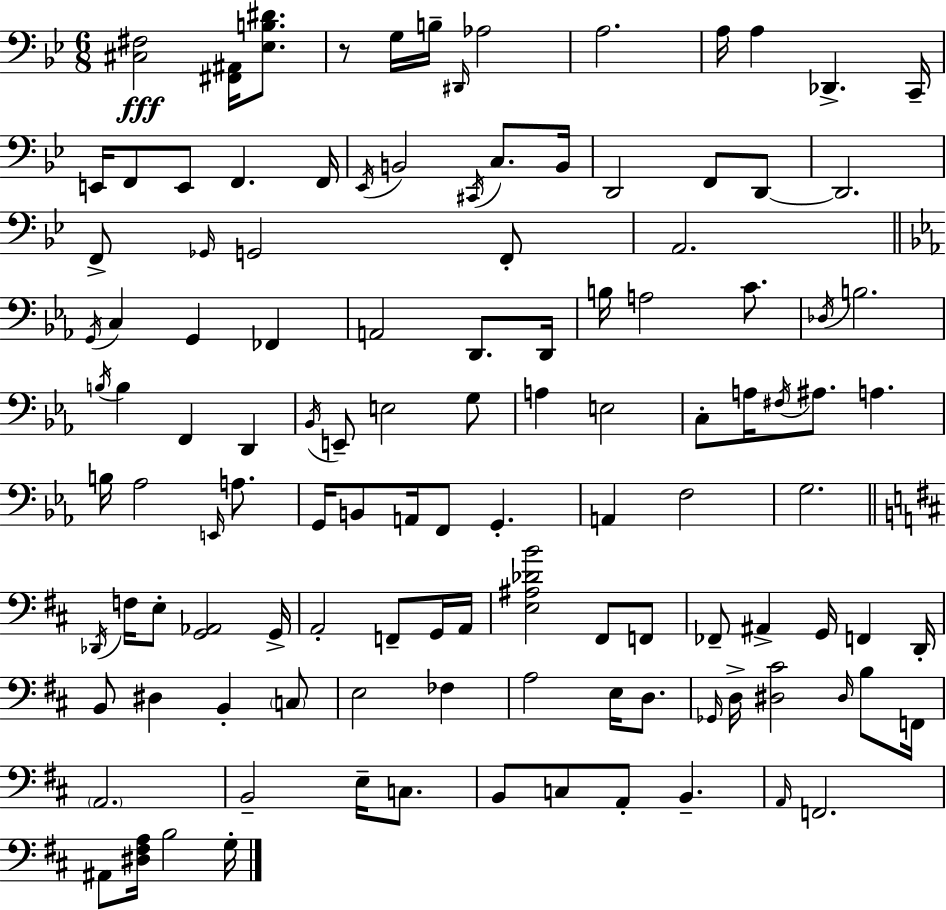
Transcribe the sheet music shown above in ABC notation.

X:1
T:
M:6/8
L:1/8
K:Bb clef=bass
!fff![^C,^F,]4 [^F,,^A,,]/2 [E,=B,^D]3/2 | z G,/2 !tenuto!=B,/2 {^D,,/2} _A,4 | A,6 | A,/2 A,2 !accent!_D,,3 !tenuto!C,,/2 |
=E,,/2 F,, =E,, F,,3 F,,/2 | {/E,,/2} =B,,4 {/^C,,/2} =C,3/2 =B,,/2 | D,,4 F,, D,,- | D,,6 |
!accent!F,, {_G,,/2} =G,,4 .F,, | A,,6 ||
K:Eb clef=bass
{/G,,/2} C,2 G,,2 _F,,2 | =A,,4 D,,3/2 D,,/2 | =B,/2 =A,4 C3/2 | {/_D,/2} =B,6 |
{/=B,/2} =B,2 F,,2 D,,2 | {/B,,/2} !tenuto!=E,, =E,4 G, | =A,2 =E,4 | .C, =A,/2 {/^F,/2} ^A,3/2 =A,3 |
=B,/2 A,4 {=E,,/2} =A,3/2 | G,,/2 =B,, =A,,/2 F,, .G,,3 | =A,,2 F,4 | G,6 ||
K:Bm clef=bass
{/_D,,/2} =F,/2 .E, [G,,_A,,]4 !accent!G,,/2 | .A,,4 !tenuto!=F,, G,,/2 A,,/2 | [E,^A,_DB]4 F,, =F,, | !tenuto!_F,, !accent!^A,,2 G,,/2 =F,,2 .D,,/2 |
B,, ^D,2 .B,,2 =C, | E,4 _F,2 | A,4 E,/2 D,3/2 | {_G,,/2} !accent!D,/2 [^D,C]4 {^D,/2} B, =F,,/2 |
A,,6 | !tenuto!B,,4 !tenuto!E,/2 =C,3/2 | B,, =C, .A,, !tenuto!B,,3 | {A,,/2} =F,,6 |
^A,, [^D,F,=A,]/2 B,4 .G,/2 |]